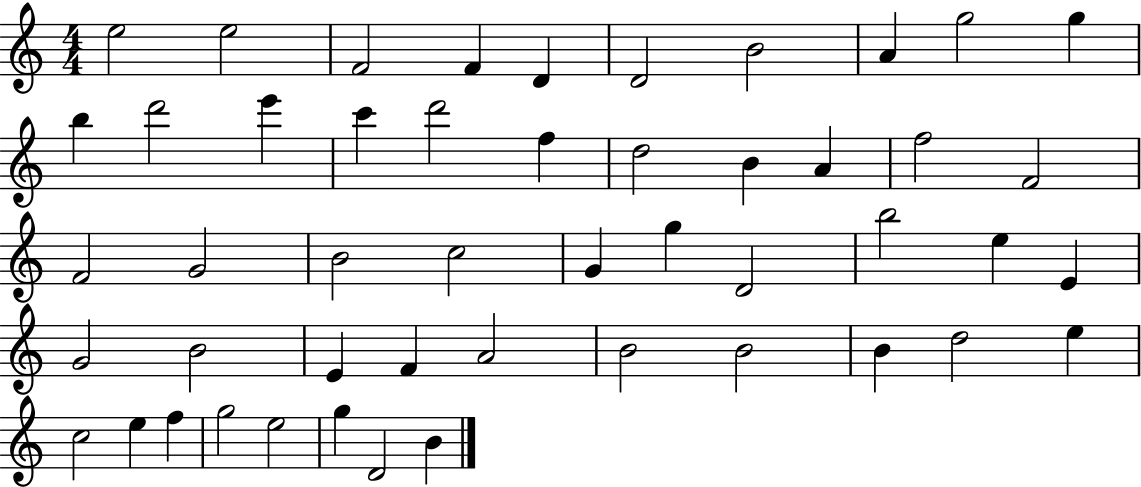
{
  \clef treble
  \numericTimeSignature
  \time 4/4
  \key c \major
  e''2 e''2 | f'2 f'4 d'4 | d'2 b'2 | a'4 g''2 g''4 | \break b''4 d'''2 e'''4 | c'''4 d'''2 f''4 | d''2 b'4 a'4 | f''2 f'2 | \break f'2 g'2 | b'2 c''2 | g'4 g''4 d'2 | b''2 e''4 e'4 | \break g'2 b'2 | e'4 f'4 a'2 | b'2 b'2 | b'4 d''2 e''4 | \break c''2 e''4 f''4 | g''2 e''2 | g''4 d'2 b'4 | \bar "|."
}